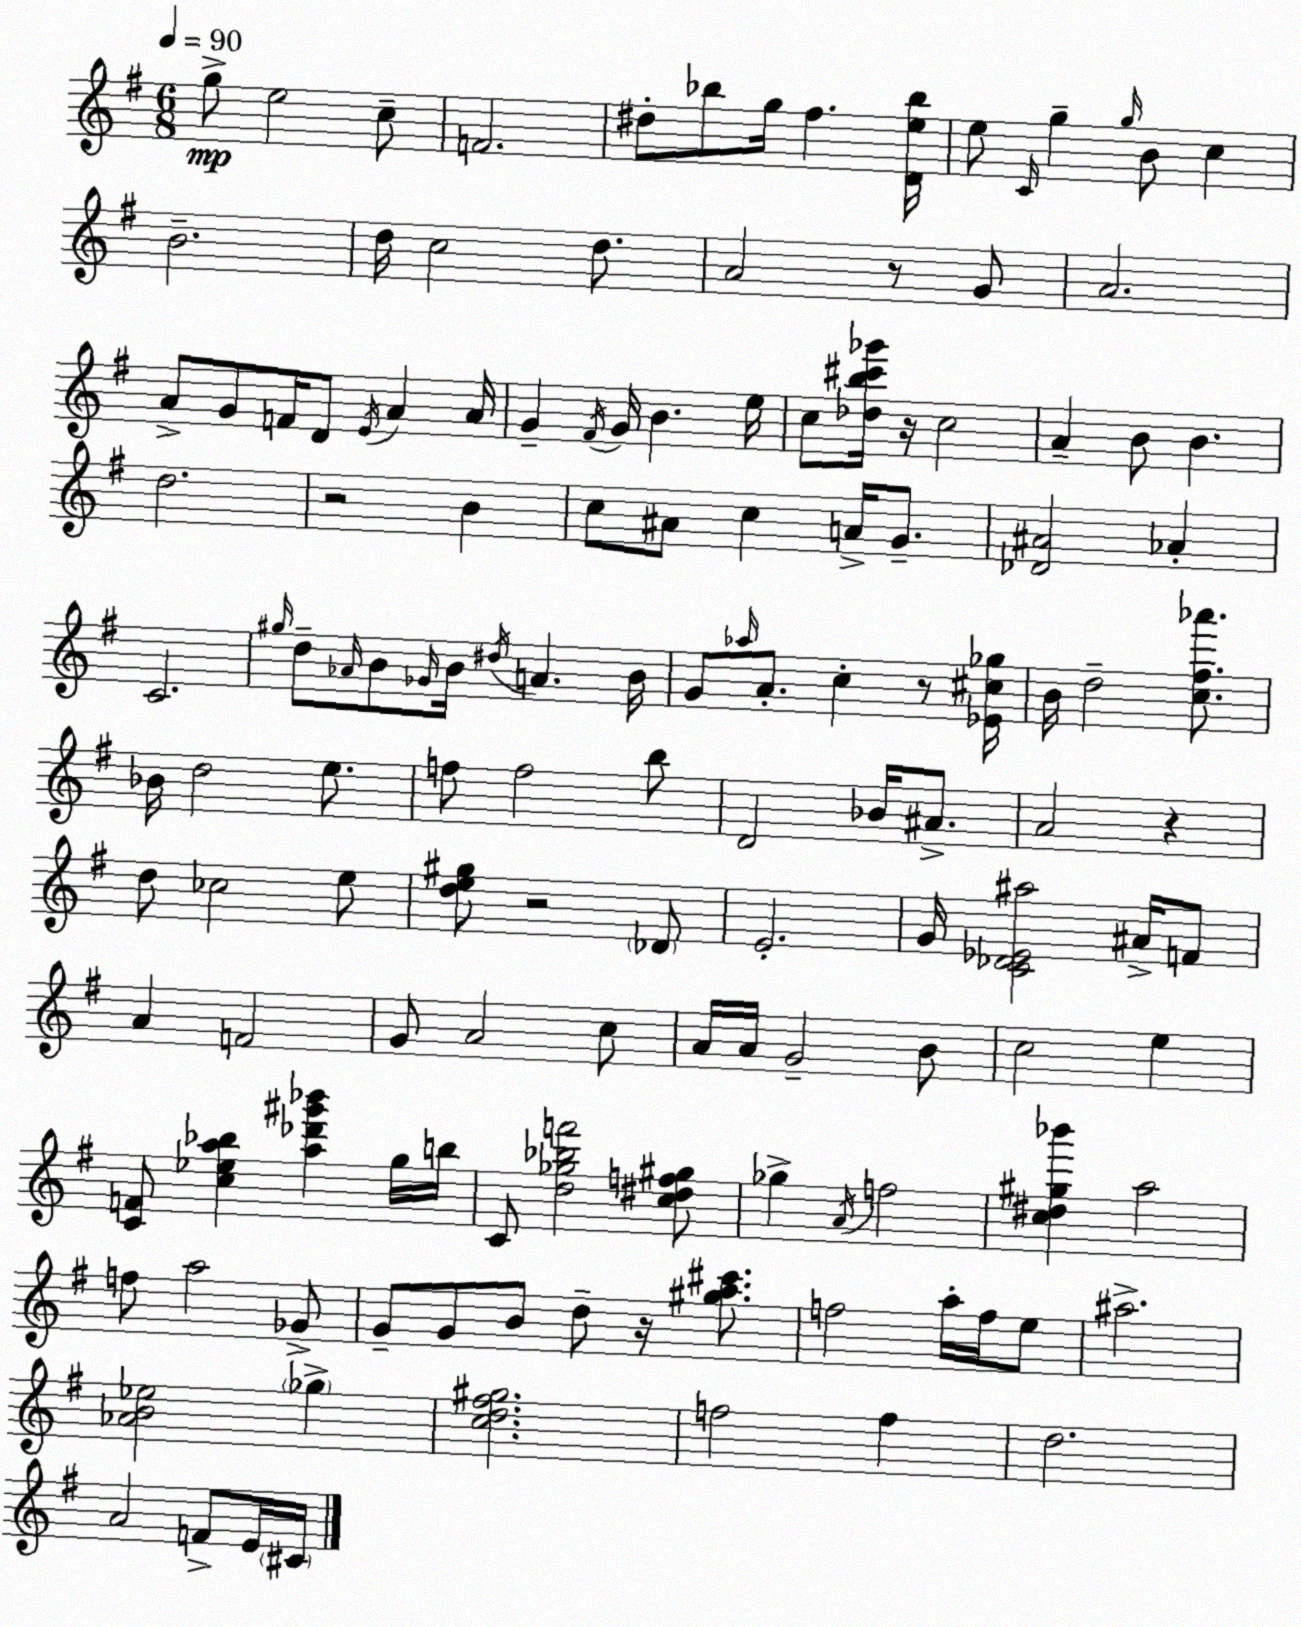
X:1
T:
M:6/8
L:1/8
Q:1/4=90
K:Em
!mp!!accent!g e4 !tenuto!c | =F6 | .^d _b g/2 f3 [=De_b]/2 | e {C/2} !tenuto!g2 {g/2} B c2 |
!tenuto!B6 | d/2 c4 d3/2 | A4 z G | A6 |
!accent!A G =F/2 D {/E/2} A2 A/2 | !tenuto!G2 {/F/2} G/2 B3 e/2 | c [_db^c'_g']/2 z/2 =c4 | !tenuto!A2 B B3 |
d6 | z4 B2 | c ^A c2 !accent!=A/2 !tenuto!G3/2 | [_D^A]4 ._A2 |
C6 | {^g/2} !tenuto!d {_A/2} B {_G/2} B/2 {/^d/2} =A3 B/2 | G {_a/2} .=A3/2 .c2 z [_E^c_g]/2 | B/2 !tenuto!d4 [cf_a']3/2 |
_B/2 d4 e3/2 | =f =f4 b | D4 _B/2 !accent!^A3/2 | A4 z2 |
d _c4 e | [de^g] z4 _D | .E6 | G/2 [C_D_E^a]4 !accent!^A/2 =F |
A2 =F4 | G A4 c | A/2 A/2 !tenuto!G4 B | c4 e2 |
[C=F] [c_ea_b]2 [a_d'^g'_b']2 =g/2 =b/2 | C [d_g_b=f']4 [c^d=f^g] | !accent!_g2 {/A/2} =f4 | [c^d^g_b']2 a4 |
=f a4 !accent!_G | !tenuto!G G B !tenuto!d z/2 [^ga^c']3/2 | =f4 .a/2 =f/2 e | !accent!^a6 |
[_AB_e]4 !accent!_g2 | [cdf^g]6 | =f4 =f2 | d6 |
A4 !accent!=F E/2 ^C/2 |]